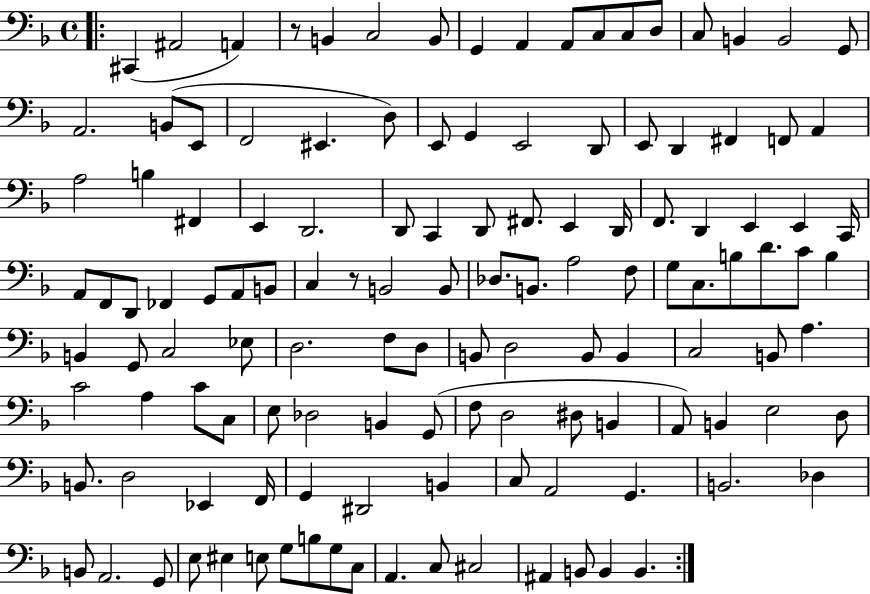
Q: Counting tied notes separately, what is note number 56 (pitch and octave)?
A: B2